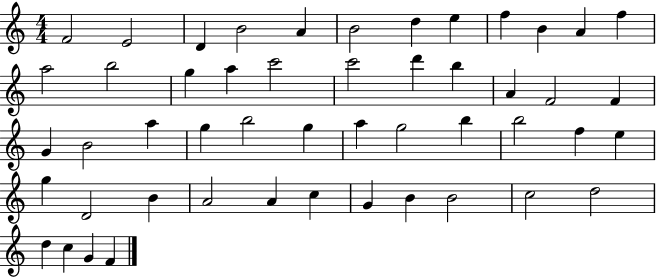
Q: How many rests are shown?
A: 0